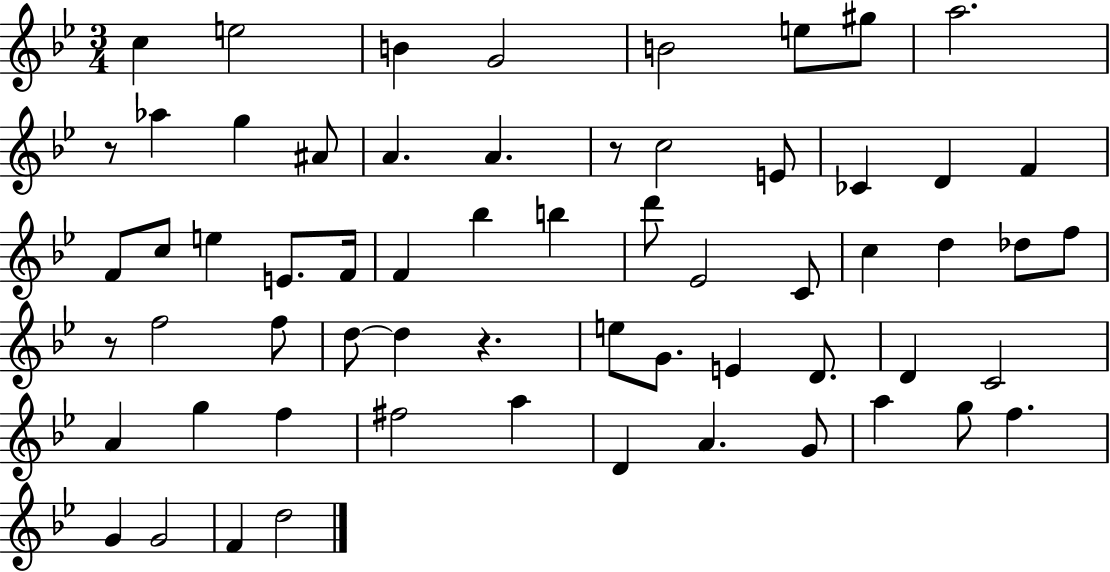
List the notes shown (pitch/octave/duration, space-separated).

C5/q E5/h B4/q G4/h B4/h E5/e G#5/e A5/h. R/e Ab5/q G5/q A#4/e A4/q. A4/q. R/e C5/h E4/e Cb4/q D4/q F4/q F4/e C5/e E5/q E4/e. F4/s F4/q Bb5/q B5/q D6/e Eb4/h C4/e C5/q D5/q Db5/e F5/e R/e F5/h F5/e D5/e D5/q R/q. E5/e G4/e. E4/q D4/e. D4/q C4/h A4/q G5/q F5/q F#5/h A5/q D4/q A4/q. G4/e A5/q G5/e F5/q. G4/q G4/h F4/q D5/h